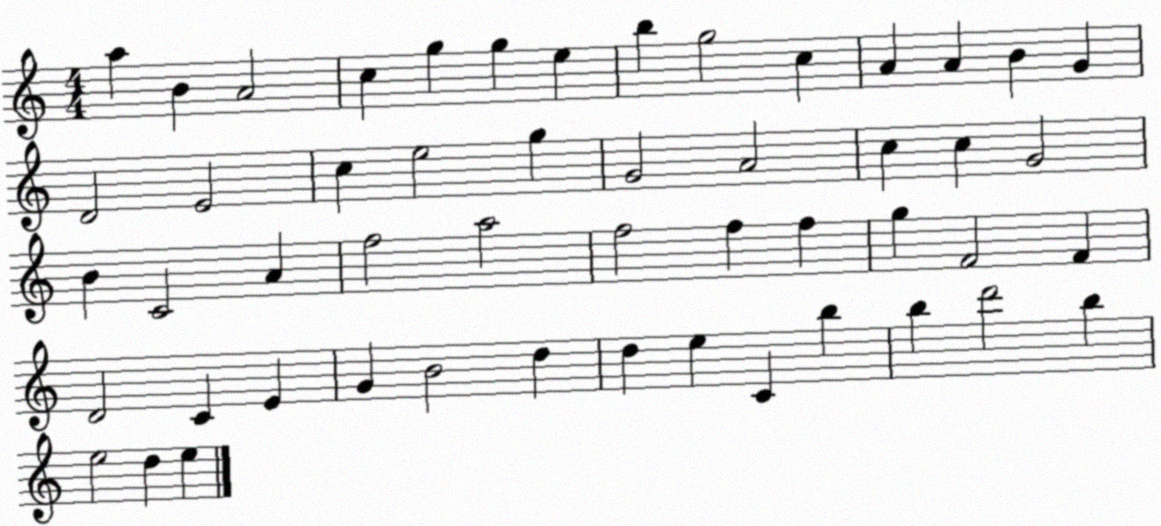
X:1
T:
M:4/4
L:1/8
K:C
a2 B2 A4 | c2 g2 g2 e2 | b2 g4 c2 | A2 A2 B2 G2 |
D4 E4 | c2 e4 g2 | G4 A4 | c2 c2 G4 |
B2 C4 A2 | f4 a4 | f4 f2 f2 | g2 F4 F2 |
D4 C2 E2 | G2 B4 d2 | d2 e2 C2 b2 | b2 d'4 b2 |
e4 d2 e2 |]